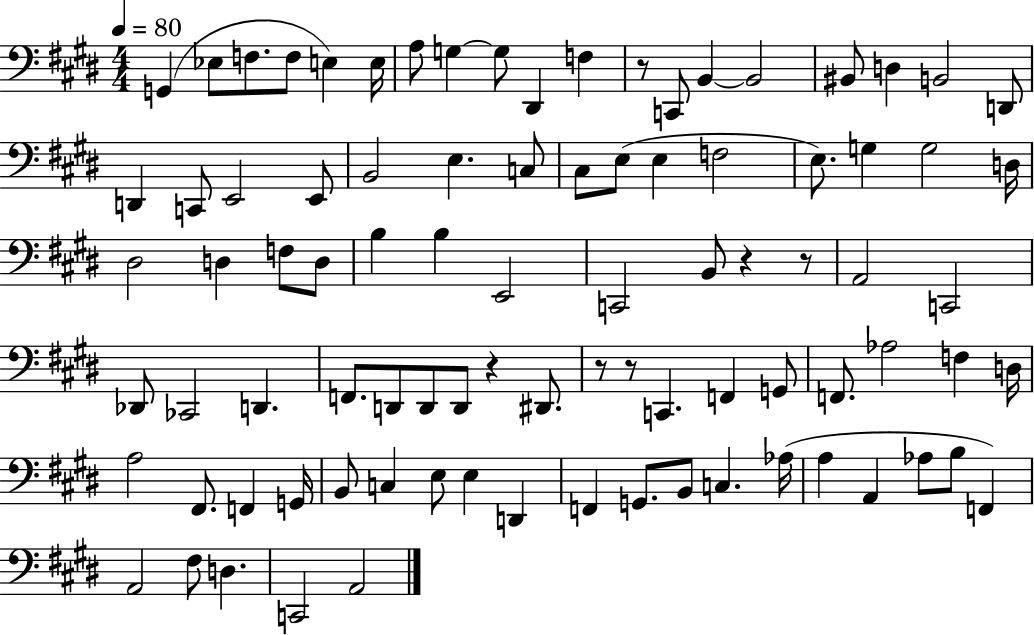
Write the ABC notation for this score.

X:1
T:
M:4/4
L:1/8
Q:1/4=80
K:E clef=bass
(=G,,2 _E, =F,3/2 =F, =E,2) =E,/2 | A, =G,2- =G, D,,2 =F,2 | z =C,, B,,2- B,,4 | ^B,, =D,2 =B,,4 =D,, |
=D,,2 =C,, E,,4 E,, | B,,4 E,3 =C, | C, (E, E,2 =F,4 | E,3/2) =G,2 =G,4 =D,/2 |
D,4 =D,2 =F, =D, | B,2 B,2 E,,4 | =C,,4 B,, z2 z | A,,4 =C,,4 |
_D,, _C,,4 =D,,3 | =F,,3/2 =D,, =D,, =D,, z2 ^D,,3/2 | z z =C,,3 =F,,2 =G,, | =F,,3/2 _A,4 =F,2 =D,/2 |
A,4 F,,3/2 =F,,2 =G,,/2 | B,, =C,2 E, E,2 =D,,2 | =F,,2 =G,,3/2 B,, =C,3 (_A,/2 | A,2 A,,2 _A, B, =F,,2) |
A,,4 F, =D,3 | =C,,4 A,,4 |]